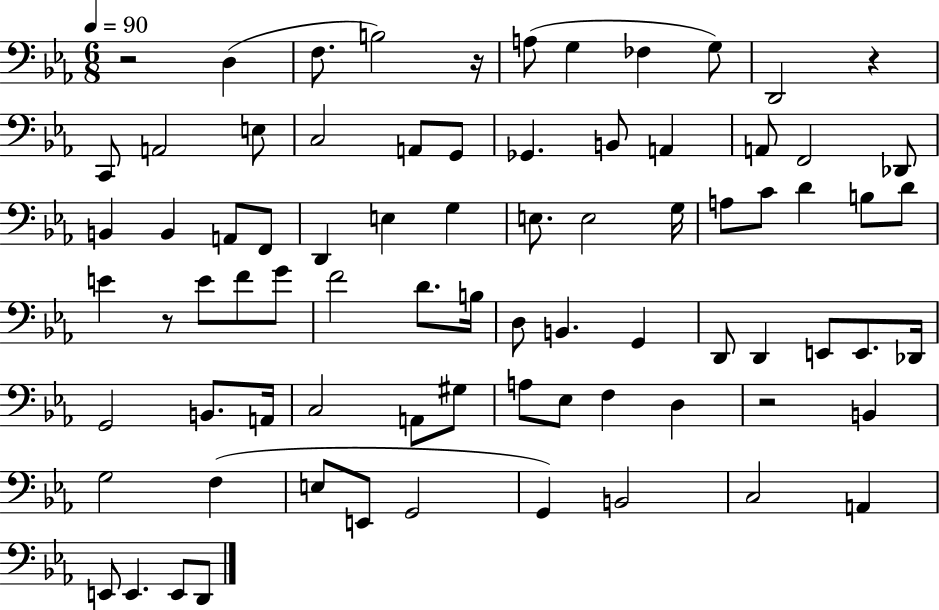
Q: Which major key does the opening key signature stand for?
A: Eb major